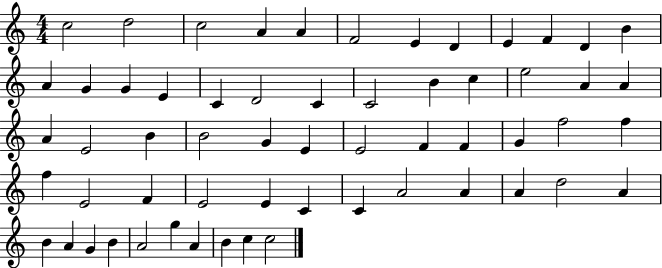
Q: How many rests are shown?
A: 0